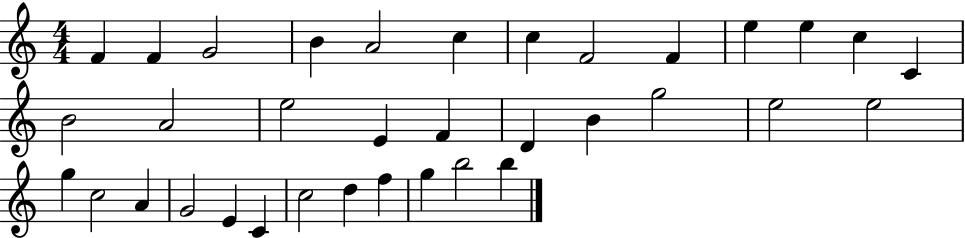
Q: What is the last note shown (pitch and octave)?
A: B5